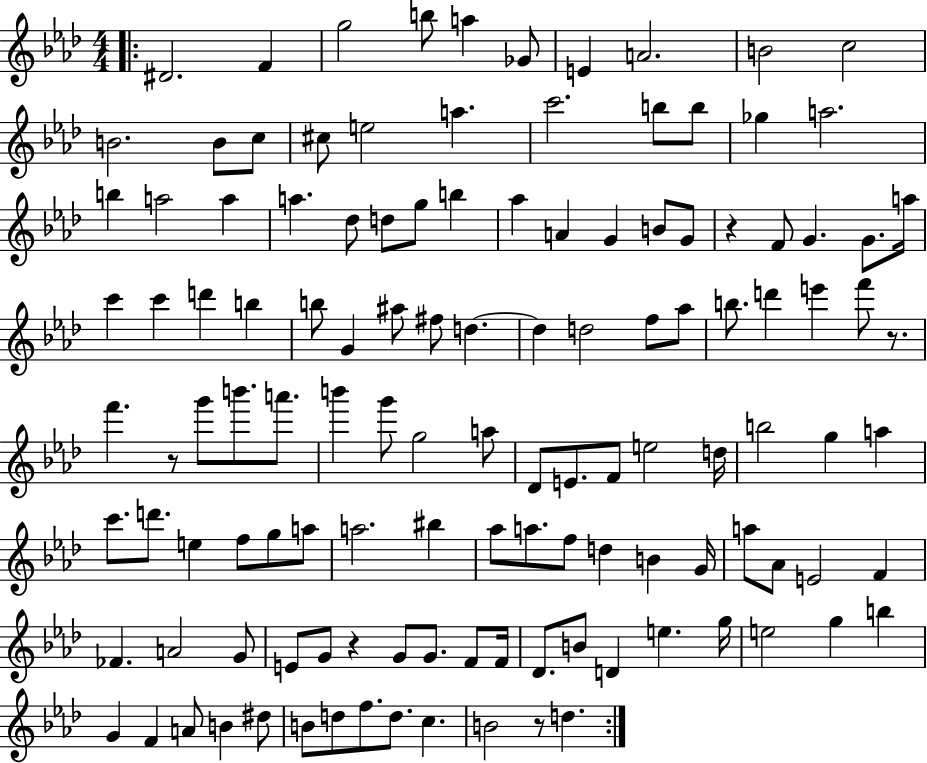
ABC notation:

X:1
T:
M:4/4
L:1/8
K:Ab
|: ^D6 F2 | g4 =b =a2 _G | =E2 =A6 | =B4 c4 |
=B6 =B c | ^c =e4 =a3 | c'6 =b =b | _g2 =a6 |
=b2 =a4 =a2 | =a3 d =d g =b2 | a2 =A2 G2 =B G | z2 F G3 G3/2 =a/2 |
c'2 c'2 =d'2 =b2 | =b G2 ^a ^f =d3- | =d2 =d4 f a | =b3/2 =d'2 =e'2 f' z3/2 |
f'3 z g' =b'3/2 =a'3/2 | =b'2 g' g4 =a | D =E3/2 F =e4 =d/2 | =b4 g2 =a2 |
c'3/2 =d'3/2 =e2 f g =a | =a6 ^b2 | a =a3/2 f =d2 =B2 G/2 | =a _A =E4 F2 |
_F3 =A4 G | =E G z2 G G3/2 F F/2 | D3/2 =B =D2 =e3 g/2 | =e4 g2 =b2 |
G2 F2 =A =B2 ^d | =B =d f3/2 =d3/2 c3 | =B4 z =d3 :|